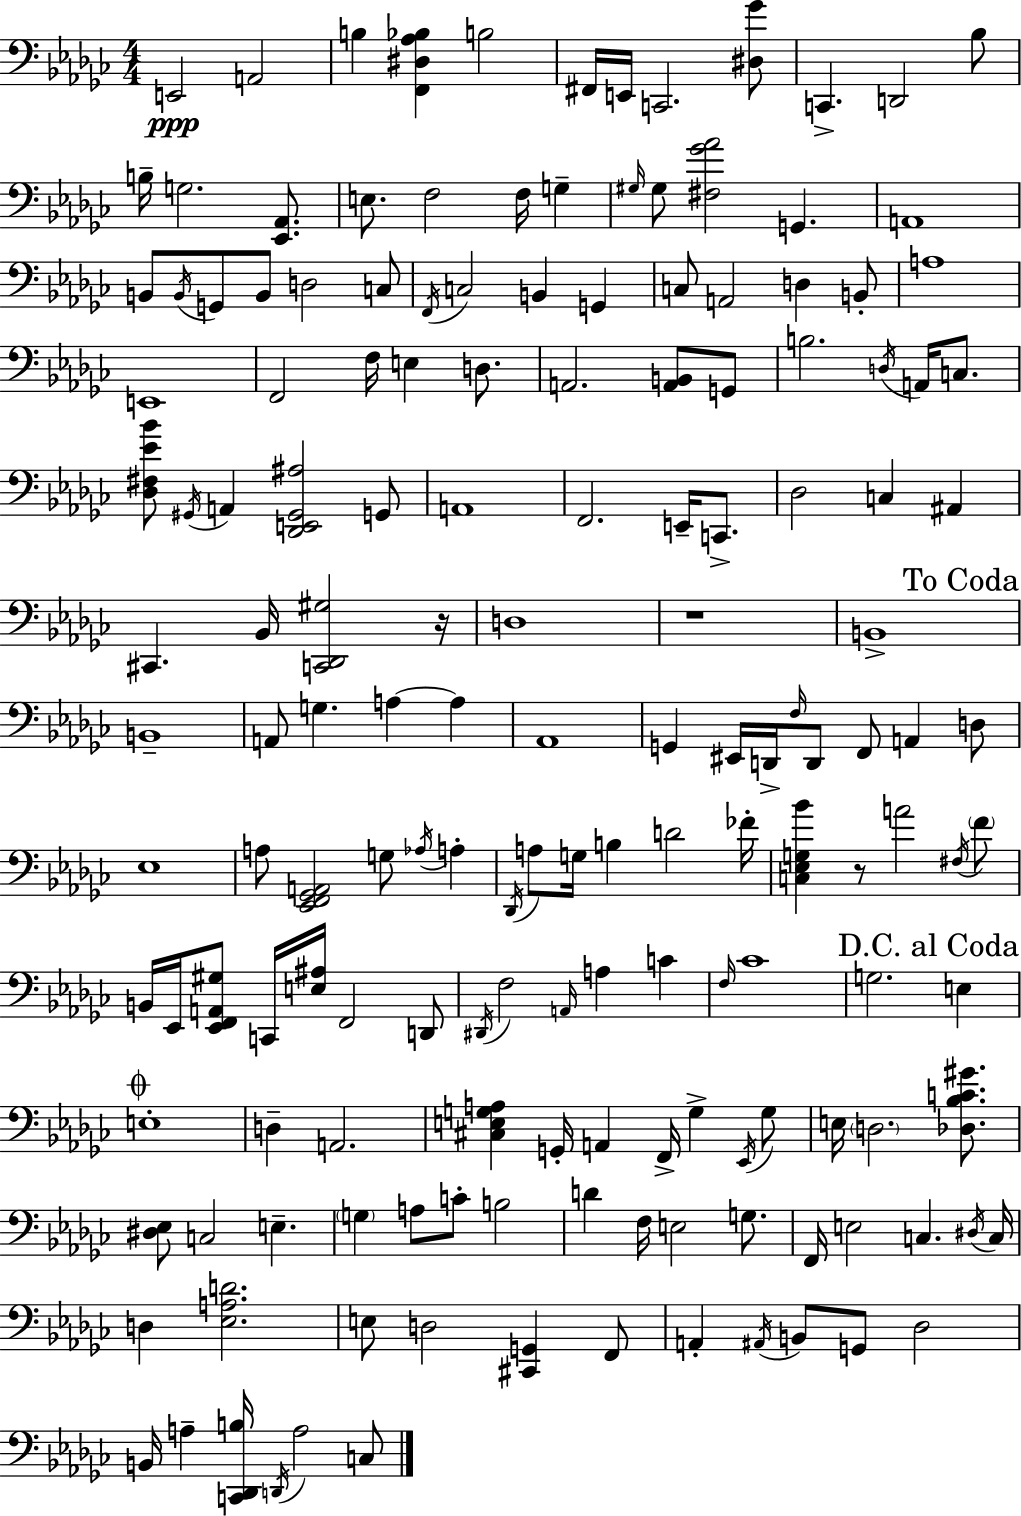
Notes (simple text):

E2/h A2/h B3/q [F2,D#3,Ab3,Bb3]/q B3/h F#2/s E2/s C2/h. [D#3,Gb4]/e C2/q. D2/h Bb3/e B3/s G3/h. [Eb2,Ab2]/e. E3/e. F3/h F3/s G3/q {G#3/s} G#3/e [F#3,Gb4,Ab4]/h G2/q. A2/w B2/e {B2/s} G2/e B2/e D3/h C3/e {F2/s} C3/h B2/q G2/q C3/e A2/h D3/q B2/e A3/w E2/w F2/h F3/s E3/q D3/e. A2/h. [A2,B2]/e G2/e B3/h. {D3/s} A2/s C3/e. [Db3,F#3,Eb4,Bb4]/e {G#2/s} A2/q [Db2,E2,G#2,A#3]/h G2/e A2/w F2/h. E2/s C2/e. Db3/h C3/q A#2/q C#2/q. Bb2/s [C2,Db2,G#3]/h R/s D3/w R/w B2/w B2/w A2/e G3/q. A3/q A3/q Ab2/w G2/q E#2/s D2/s {F3/s} D2/e F2/e A2/q D3/e Eb3/w A3/e [Eb2,F2,Gb2,A2]/h G3/e {Ab3/s} A3/q {Db2/s} A3/e G3/s B3/q D4/h Fb4/s [C3,Eb3,G3,Bb4]/q R/e A4/h {F#3/s} F4/e B2/s Eb2/s [Eb2,F2,A2,G#3]/e C2/s [E3,A#3]/s F2/h D2/e {D#2/s} F3/h {A2/s} A3/q C4/q {F3/s} Cb4/w G3/h. E3/q E3/w D3/q A2/h. [C#3,E3,G3,A3]/q G2/s A2/q F2/s G3/q {Eb2/s} G3/e E3/s D3/h. [Db3,Bb3,C4,G#4]/e. [D#3,Eb3]/e C3/h E3/q. G3/q A3/e C4/e B3/h D4/q F3/s E3/h G3/e. F2/s E3/h C3/q. {D#3/s} C3/s D3/q [Eb3,A3,D4]/h. E3/e D3/h [C#2,G2]/q F2/e A2/q {A#2/s} B2/e G2/e Db3/h B2/s A3/q [C2,Db2,B3]/s {D2/s} A3/h C3/e